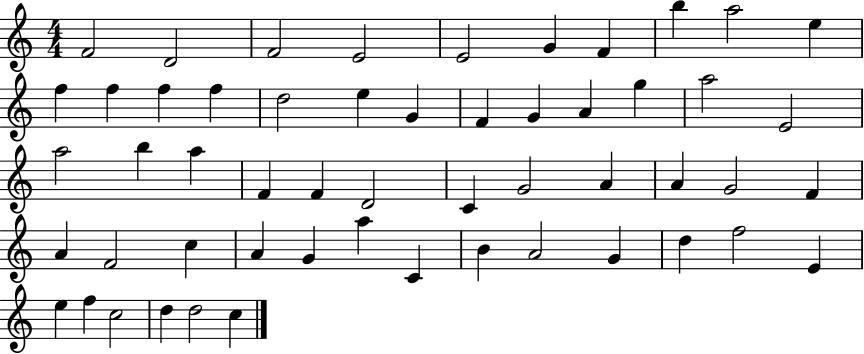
F4/h D4/h F4/h E4/h E4/h G4/q F4/q B5/q A5/h E5/q F5/q F5/q F5/q F5/q D5/h E5/q G4/q F4/q G4/q A4/q G5/q A5/h E4/h A5/h B5/q A5/q F4/q F4/q D4/h C4/q G4/h A4/q A4/q G4/h F4/q A4/q F4/h C5/q A4/q G4/q A5/q C4/q B4/q A4/h G4/q D5/q F5/h E4/q E5/q F5/q C5/h D5/q D5/h C5/q